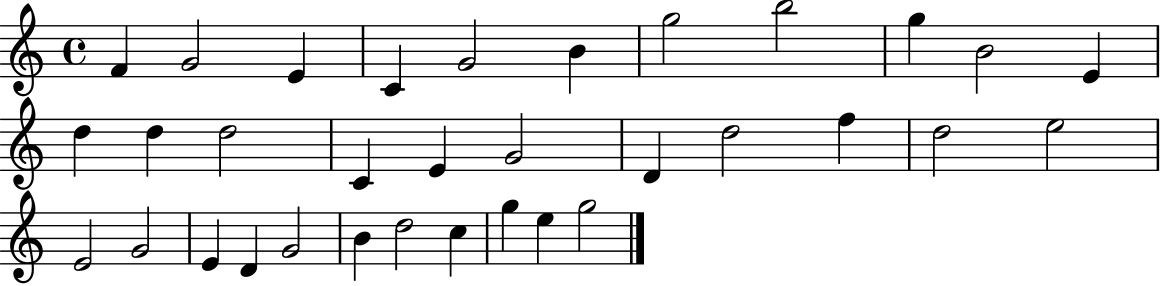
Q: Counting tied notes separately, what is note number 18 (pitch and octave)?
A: D4